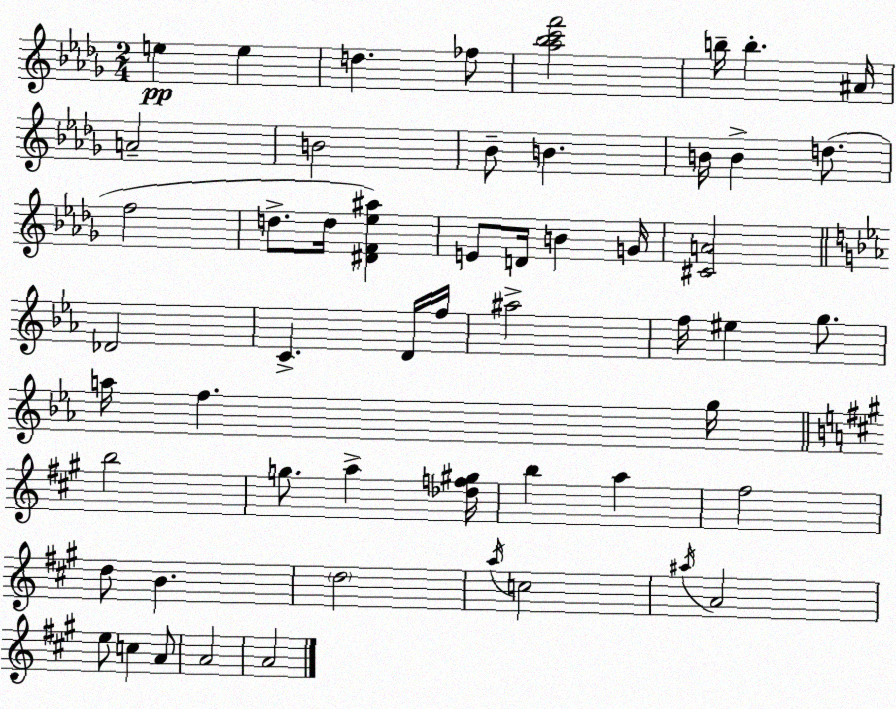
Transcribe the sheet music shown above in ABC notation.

X:1
T:
M:2/4
L:1/8
K:Bbm
!pp!=e2 =e2 | =d3 _f | [abc'f']4 | !tenuto!=b/2 .=b3 ^A/2 |
!tenuto!=A4 | =B4 | !tenuto!B =B3 | =B/2 !accent!=B2 (=d3/2 |
f4 | !accent!=d3/2 =d/2 [^DFe^a]2) | =E =D/2 =B2 =G/2 | [^C=A]4 ||
K:Eb
_D4 | !accent!C3 D/2 f/2 | !accent!^a4 | f/2 ^e2 g3/2 |
=a/2 f3 g/2 ||
K:A
b4 | =g3/2 !accent!a2 [_d=f^g]/2 | b2 a2 | f4 |
d B3 | d4 | {/a/2} =c4 | {/^a/2} =A4 |
e =c2 A | A4 | A4 |]